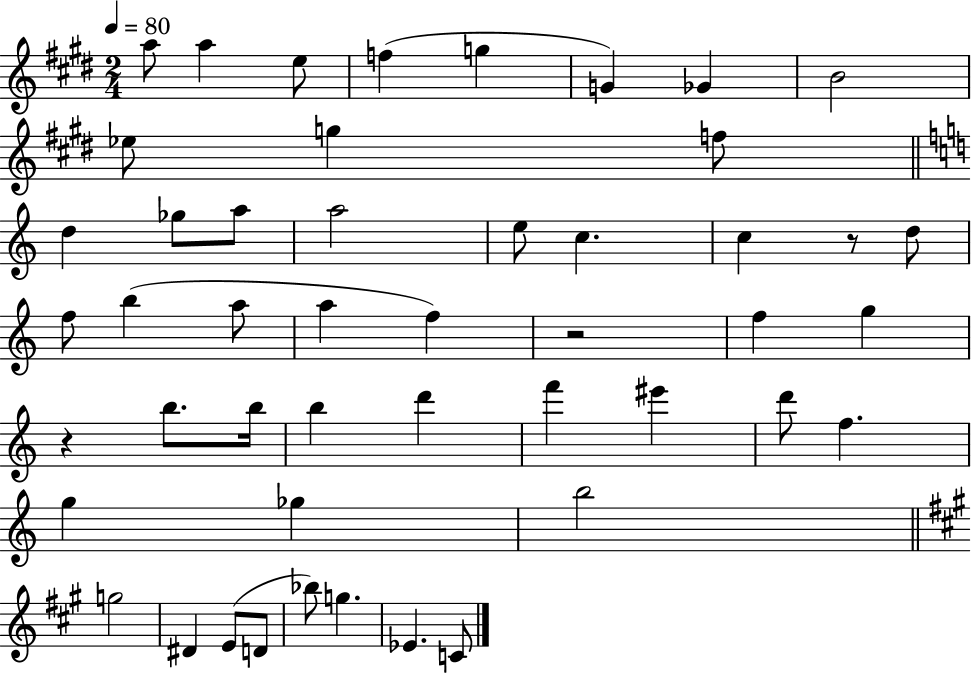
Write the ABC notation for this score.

X:1
T:
M:2/4
L:1/8
Q:1/4=80
K:E
a a2 e | (=f2 =g2 | =G2) _G2 | B4 |
_e =g2 =f ||
K:Am
d2 _g a | a4 | e c3 | c2 z d |
f (b2 a | a2 f2) | z4 | f2 g2 |
z2 b3/2 b/2 | b2 d'2 | f'2 ^e'2 | d' f3 |
g2 _g2 | b4 ||
K:A
=g4 | ^D2 (E =D | _b) =g3 | _E3 =C |]